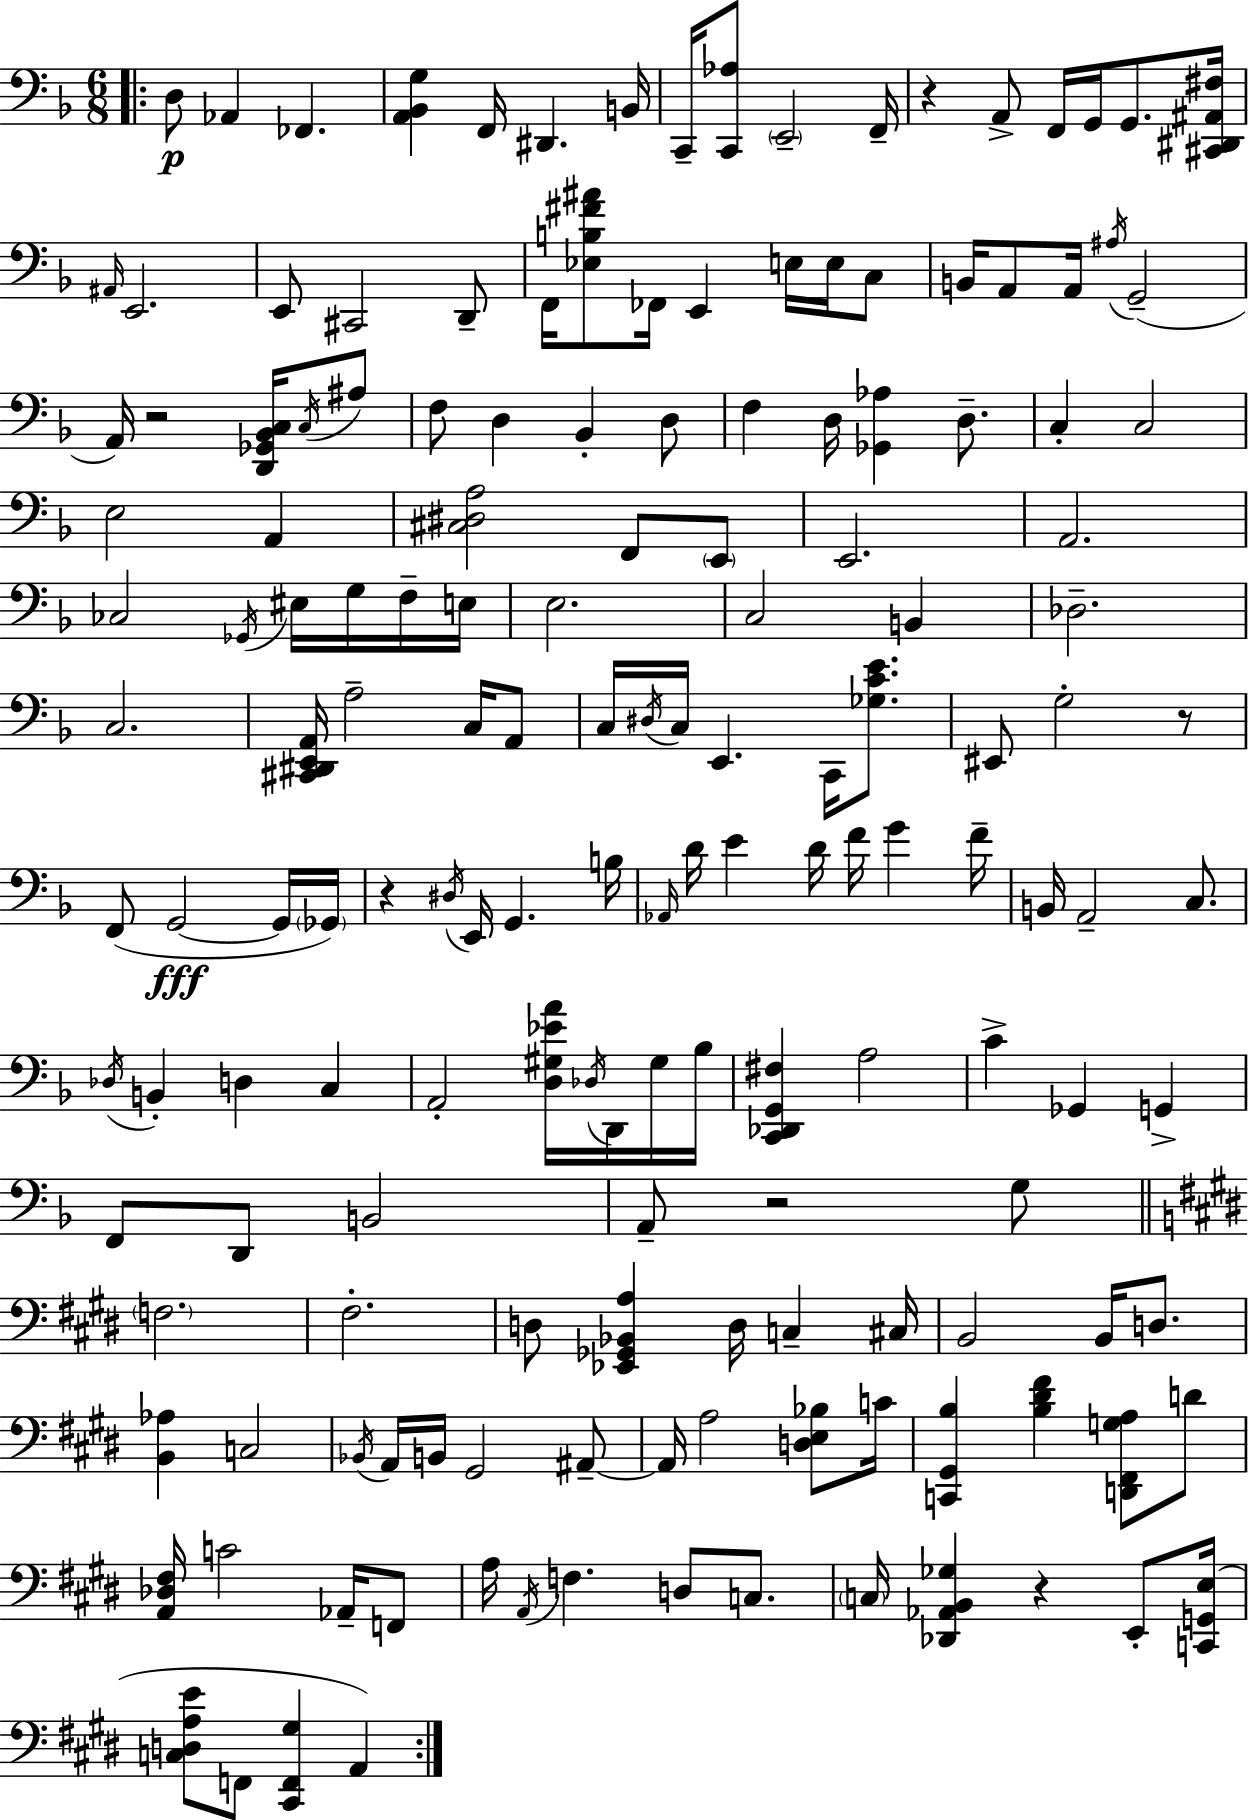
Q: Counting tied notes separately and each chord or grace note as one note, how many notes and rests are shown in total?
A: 163